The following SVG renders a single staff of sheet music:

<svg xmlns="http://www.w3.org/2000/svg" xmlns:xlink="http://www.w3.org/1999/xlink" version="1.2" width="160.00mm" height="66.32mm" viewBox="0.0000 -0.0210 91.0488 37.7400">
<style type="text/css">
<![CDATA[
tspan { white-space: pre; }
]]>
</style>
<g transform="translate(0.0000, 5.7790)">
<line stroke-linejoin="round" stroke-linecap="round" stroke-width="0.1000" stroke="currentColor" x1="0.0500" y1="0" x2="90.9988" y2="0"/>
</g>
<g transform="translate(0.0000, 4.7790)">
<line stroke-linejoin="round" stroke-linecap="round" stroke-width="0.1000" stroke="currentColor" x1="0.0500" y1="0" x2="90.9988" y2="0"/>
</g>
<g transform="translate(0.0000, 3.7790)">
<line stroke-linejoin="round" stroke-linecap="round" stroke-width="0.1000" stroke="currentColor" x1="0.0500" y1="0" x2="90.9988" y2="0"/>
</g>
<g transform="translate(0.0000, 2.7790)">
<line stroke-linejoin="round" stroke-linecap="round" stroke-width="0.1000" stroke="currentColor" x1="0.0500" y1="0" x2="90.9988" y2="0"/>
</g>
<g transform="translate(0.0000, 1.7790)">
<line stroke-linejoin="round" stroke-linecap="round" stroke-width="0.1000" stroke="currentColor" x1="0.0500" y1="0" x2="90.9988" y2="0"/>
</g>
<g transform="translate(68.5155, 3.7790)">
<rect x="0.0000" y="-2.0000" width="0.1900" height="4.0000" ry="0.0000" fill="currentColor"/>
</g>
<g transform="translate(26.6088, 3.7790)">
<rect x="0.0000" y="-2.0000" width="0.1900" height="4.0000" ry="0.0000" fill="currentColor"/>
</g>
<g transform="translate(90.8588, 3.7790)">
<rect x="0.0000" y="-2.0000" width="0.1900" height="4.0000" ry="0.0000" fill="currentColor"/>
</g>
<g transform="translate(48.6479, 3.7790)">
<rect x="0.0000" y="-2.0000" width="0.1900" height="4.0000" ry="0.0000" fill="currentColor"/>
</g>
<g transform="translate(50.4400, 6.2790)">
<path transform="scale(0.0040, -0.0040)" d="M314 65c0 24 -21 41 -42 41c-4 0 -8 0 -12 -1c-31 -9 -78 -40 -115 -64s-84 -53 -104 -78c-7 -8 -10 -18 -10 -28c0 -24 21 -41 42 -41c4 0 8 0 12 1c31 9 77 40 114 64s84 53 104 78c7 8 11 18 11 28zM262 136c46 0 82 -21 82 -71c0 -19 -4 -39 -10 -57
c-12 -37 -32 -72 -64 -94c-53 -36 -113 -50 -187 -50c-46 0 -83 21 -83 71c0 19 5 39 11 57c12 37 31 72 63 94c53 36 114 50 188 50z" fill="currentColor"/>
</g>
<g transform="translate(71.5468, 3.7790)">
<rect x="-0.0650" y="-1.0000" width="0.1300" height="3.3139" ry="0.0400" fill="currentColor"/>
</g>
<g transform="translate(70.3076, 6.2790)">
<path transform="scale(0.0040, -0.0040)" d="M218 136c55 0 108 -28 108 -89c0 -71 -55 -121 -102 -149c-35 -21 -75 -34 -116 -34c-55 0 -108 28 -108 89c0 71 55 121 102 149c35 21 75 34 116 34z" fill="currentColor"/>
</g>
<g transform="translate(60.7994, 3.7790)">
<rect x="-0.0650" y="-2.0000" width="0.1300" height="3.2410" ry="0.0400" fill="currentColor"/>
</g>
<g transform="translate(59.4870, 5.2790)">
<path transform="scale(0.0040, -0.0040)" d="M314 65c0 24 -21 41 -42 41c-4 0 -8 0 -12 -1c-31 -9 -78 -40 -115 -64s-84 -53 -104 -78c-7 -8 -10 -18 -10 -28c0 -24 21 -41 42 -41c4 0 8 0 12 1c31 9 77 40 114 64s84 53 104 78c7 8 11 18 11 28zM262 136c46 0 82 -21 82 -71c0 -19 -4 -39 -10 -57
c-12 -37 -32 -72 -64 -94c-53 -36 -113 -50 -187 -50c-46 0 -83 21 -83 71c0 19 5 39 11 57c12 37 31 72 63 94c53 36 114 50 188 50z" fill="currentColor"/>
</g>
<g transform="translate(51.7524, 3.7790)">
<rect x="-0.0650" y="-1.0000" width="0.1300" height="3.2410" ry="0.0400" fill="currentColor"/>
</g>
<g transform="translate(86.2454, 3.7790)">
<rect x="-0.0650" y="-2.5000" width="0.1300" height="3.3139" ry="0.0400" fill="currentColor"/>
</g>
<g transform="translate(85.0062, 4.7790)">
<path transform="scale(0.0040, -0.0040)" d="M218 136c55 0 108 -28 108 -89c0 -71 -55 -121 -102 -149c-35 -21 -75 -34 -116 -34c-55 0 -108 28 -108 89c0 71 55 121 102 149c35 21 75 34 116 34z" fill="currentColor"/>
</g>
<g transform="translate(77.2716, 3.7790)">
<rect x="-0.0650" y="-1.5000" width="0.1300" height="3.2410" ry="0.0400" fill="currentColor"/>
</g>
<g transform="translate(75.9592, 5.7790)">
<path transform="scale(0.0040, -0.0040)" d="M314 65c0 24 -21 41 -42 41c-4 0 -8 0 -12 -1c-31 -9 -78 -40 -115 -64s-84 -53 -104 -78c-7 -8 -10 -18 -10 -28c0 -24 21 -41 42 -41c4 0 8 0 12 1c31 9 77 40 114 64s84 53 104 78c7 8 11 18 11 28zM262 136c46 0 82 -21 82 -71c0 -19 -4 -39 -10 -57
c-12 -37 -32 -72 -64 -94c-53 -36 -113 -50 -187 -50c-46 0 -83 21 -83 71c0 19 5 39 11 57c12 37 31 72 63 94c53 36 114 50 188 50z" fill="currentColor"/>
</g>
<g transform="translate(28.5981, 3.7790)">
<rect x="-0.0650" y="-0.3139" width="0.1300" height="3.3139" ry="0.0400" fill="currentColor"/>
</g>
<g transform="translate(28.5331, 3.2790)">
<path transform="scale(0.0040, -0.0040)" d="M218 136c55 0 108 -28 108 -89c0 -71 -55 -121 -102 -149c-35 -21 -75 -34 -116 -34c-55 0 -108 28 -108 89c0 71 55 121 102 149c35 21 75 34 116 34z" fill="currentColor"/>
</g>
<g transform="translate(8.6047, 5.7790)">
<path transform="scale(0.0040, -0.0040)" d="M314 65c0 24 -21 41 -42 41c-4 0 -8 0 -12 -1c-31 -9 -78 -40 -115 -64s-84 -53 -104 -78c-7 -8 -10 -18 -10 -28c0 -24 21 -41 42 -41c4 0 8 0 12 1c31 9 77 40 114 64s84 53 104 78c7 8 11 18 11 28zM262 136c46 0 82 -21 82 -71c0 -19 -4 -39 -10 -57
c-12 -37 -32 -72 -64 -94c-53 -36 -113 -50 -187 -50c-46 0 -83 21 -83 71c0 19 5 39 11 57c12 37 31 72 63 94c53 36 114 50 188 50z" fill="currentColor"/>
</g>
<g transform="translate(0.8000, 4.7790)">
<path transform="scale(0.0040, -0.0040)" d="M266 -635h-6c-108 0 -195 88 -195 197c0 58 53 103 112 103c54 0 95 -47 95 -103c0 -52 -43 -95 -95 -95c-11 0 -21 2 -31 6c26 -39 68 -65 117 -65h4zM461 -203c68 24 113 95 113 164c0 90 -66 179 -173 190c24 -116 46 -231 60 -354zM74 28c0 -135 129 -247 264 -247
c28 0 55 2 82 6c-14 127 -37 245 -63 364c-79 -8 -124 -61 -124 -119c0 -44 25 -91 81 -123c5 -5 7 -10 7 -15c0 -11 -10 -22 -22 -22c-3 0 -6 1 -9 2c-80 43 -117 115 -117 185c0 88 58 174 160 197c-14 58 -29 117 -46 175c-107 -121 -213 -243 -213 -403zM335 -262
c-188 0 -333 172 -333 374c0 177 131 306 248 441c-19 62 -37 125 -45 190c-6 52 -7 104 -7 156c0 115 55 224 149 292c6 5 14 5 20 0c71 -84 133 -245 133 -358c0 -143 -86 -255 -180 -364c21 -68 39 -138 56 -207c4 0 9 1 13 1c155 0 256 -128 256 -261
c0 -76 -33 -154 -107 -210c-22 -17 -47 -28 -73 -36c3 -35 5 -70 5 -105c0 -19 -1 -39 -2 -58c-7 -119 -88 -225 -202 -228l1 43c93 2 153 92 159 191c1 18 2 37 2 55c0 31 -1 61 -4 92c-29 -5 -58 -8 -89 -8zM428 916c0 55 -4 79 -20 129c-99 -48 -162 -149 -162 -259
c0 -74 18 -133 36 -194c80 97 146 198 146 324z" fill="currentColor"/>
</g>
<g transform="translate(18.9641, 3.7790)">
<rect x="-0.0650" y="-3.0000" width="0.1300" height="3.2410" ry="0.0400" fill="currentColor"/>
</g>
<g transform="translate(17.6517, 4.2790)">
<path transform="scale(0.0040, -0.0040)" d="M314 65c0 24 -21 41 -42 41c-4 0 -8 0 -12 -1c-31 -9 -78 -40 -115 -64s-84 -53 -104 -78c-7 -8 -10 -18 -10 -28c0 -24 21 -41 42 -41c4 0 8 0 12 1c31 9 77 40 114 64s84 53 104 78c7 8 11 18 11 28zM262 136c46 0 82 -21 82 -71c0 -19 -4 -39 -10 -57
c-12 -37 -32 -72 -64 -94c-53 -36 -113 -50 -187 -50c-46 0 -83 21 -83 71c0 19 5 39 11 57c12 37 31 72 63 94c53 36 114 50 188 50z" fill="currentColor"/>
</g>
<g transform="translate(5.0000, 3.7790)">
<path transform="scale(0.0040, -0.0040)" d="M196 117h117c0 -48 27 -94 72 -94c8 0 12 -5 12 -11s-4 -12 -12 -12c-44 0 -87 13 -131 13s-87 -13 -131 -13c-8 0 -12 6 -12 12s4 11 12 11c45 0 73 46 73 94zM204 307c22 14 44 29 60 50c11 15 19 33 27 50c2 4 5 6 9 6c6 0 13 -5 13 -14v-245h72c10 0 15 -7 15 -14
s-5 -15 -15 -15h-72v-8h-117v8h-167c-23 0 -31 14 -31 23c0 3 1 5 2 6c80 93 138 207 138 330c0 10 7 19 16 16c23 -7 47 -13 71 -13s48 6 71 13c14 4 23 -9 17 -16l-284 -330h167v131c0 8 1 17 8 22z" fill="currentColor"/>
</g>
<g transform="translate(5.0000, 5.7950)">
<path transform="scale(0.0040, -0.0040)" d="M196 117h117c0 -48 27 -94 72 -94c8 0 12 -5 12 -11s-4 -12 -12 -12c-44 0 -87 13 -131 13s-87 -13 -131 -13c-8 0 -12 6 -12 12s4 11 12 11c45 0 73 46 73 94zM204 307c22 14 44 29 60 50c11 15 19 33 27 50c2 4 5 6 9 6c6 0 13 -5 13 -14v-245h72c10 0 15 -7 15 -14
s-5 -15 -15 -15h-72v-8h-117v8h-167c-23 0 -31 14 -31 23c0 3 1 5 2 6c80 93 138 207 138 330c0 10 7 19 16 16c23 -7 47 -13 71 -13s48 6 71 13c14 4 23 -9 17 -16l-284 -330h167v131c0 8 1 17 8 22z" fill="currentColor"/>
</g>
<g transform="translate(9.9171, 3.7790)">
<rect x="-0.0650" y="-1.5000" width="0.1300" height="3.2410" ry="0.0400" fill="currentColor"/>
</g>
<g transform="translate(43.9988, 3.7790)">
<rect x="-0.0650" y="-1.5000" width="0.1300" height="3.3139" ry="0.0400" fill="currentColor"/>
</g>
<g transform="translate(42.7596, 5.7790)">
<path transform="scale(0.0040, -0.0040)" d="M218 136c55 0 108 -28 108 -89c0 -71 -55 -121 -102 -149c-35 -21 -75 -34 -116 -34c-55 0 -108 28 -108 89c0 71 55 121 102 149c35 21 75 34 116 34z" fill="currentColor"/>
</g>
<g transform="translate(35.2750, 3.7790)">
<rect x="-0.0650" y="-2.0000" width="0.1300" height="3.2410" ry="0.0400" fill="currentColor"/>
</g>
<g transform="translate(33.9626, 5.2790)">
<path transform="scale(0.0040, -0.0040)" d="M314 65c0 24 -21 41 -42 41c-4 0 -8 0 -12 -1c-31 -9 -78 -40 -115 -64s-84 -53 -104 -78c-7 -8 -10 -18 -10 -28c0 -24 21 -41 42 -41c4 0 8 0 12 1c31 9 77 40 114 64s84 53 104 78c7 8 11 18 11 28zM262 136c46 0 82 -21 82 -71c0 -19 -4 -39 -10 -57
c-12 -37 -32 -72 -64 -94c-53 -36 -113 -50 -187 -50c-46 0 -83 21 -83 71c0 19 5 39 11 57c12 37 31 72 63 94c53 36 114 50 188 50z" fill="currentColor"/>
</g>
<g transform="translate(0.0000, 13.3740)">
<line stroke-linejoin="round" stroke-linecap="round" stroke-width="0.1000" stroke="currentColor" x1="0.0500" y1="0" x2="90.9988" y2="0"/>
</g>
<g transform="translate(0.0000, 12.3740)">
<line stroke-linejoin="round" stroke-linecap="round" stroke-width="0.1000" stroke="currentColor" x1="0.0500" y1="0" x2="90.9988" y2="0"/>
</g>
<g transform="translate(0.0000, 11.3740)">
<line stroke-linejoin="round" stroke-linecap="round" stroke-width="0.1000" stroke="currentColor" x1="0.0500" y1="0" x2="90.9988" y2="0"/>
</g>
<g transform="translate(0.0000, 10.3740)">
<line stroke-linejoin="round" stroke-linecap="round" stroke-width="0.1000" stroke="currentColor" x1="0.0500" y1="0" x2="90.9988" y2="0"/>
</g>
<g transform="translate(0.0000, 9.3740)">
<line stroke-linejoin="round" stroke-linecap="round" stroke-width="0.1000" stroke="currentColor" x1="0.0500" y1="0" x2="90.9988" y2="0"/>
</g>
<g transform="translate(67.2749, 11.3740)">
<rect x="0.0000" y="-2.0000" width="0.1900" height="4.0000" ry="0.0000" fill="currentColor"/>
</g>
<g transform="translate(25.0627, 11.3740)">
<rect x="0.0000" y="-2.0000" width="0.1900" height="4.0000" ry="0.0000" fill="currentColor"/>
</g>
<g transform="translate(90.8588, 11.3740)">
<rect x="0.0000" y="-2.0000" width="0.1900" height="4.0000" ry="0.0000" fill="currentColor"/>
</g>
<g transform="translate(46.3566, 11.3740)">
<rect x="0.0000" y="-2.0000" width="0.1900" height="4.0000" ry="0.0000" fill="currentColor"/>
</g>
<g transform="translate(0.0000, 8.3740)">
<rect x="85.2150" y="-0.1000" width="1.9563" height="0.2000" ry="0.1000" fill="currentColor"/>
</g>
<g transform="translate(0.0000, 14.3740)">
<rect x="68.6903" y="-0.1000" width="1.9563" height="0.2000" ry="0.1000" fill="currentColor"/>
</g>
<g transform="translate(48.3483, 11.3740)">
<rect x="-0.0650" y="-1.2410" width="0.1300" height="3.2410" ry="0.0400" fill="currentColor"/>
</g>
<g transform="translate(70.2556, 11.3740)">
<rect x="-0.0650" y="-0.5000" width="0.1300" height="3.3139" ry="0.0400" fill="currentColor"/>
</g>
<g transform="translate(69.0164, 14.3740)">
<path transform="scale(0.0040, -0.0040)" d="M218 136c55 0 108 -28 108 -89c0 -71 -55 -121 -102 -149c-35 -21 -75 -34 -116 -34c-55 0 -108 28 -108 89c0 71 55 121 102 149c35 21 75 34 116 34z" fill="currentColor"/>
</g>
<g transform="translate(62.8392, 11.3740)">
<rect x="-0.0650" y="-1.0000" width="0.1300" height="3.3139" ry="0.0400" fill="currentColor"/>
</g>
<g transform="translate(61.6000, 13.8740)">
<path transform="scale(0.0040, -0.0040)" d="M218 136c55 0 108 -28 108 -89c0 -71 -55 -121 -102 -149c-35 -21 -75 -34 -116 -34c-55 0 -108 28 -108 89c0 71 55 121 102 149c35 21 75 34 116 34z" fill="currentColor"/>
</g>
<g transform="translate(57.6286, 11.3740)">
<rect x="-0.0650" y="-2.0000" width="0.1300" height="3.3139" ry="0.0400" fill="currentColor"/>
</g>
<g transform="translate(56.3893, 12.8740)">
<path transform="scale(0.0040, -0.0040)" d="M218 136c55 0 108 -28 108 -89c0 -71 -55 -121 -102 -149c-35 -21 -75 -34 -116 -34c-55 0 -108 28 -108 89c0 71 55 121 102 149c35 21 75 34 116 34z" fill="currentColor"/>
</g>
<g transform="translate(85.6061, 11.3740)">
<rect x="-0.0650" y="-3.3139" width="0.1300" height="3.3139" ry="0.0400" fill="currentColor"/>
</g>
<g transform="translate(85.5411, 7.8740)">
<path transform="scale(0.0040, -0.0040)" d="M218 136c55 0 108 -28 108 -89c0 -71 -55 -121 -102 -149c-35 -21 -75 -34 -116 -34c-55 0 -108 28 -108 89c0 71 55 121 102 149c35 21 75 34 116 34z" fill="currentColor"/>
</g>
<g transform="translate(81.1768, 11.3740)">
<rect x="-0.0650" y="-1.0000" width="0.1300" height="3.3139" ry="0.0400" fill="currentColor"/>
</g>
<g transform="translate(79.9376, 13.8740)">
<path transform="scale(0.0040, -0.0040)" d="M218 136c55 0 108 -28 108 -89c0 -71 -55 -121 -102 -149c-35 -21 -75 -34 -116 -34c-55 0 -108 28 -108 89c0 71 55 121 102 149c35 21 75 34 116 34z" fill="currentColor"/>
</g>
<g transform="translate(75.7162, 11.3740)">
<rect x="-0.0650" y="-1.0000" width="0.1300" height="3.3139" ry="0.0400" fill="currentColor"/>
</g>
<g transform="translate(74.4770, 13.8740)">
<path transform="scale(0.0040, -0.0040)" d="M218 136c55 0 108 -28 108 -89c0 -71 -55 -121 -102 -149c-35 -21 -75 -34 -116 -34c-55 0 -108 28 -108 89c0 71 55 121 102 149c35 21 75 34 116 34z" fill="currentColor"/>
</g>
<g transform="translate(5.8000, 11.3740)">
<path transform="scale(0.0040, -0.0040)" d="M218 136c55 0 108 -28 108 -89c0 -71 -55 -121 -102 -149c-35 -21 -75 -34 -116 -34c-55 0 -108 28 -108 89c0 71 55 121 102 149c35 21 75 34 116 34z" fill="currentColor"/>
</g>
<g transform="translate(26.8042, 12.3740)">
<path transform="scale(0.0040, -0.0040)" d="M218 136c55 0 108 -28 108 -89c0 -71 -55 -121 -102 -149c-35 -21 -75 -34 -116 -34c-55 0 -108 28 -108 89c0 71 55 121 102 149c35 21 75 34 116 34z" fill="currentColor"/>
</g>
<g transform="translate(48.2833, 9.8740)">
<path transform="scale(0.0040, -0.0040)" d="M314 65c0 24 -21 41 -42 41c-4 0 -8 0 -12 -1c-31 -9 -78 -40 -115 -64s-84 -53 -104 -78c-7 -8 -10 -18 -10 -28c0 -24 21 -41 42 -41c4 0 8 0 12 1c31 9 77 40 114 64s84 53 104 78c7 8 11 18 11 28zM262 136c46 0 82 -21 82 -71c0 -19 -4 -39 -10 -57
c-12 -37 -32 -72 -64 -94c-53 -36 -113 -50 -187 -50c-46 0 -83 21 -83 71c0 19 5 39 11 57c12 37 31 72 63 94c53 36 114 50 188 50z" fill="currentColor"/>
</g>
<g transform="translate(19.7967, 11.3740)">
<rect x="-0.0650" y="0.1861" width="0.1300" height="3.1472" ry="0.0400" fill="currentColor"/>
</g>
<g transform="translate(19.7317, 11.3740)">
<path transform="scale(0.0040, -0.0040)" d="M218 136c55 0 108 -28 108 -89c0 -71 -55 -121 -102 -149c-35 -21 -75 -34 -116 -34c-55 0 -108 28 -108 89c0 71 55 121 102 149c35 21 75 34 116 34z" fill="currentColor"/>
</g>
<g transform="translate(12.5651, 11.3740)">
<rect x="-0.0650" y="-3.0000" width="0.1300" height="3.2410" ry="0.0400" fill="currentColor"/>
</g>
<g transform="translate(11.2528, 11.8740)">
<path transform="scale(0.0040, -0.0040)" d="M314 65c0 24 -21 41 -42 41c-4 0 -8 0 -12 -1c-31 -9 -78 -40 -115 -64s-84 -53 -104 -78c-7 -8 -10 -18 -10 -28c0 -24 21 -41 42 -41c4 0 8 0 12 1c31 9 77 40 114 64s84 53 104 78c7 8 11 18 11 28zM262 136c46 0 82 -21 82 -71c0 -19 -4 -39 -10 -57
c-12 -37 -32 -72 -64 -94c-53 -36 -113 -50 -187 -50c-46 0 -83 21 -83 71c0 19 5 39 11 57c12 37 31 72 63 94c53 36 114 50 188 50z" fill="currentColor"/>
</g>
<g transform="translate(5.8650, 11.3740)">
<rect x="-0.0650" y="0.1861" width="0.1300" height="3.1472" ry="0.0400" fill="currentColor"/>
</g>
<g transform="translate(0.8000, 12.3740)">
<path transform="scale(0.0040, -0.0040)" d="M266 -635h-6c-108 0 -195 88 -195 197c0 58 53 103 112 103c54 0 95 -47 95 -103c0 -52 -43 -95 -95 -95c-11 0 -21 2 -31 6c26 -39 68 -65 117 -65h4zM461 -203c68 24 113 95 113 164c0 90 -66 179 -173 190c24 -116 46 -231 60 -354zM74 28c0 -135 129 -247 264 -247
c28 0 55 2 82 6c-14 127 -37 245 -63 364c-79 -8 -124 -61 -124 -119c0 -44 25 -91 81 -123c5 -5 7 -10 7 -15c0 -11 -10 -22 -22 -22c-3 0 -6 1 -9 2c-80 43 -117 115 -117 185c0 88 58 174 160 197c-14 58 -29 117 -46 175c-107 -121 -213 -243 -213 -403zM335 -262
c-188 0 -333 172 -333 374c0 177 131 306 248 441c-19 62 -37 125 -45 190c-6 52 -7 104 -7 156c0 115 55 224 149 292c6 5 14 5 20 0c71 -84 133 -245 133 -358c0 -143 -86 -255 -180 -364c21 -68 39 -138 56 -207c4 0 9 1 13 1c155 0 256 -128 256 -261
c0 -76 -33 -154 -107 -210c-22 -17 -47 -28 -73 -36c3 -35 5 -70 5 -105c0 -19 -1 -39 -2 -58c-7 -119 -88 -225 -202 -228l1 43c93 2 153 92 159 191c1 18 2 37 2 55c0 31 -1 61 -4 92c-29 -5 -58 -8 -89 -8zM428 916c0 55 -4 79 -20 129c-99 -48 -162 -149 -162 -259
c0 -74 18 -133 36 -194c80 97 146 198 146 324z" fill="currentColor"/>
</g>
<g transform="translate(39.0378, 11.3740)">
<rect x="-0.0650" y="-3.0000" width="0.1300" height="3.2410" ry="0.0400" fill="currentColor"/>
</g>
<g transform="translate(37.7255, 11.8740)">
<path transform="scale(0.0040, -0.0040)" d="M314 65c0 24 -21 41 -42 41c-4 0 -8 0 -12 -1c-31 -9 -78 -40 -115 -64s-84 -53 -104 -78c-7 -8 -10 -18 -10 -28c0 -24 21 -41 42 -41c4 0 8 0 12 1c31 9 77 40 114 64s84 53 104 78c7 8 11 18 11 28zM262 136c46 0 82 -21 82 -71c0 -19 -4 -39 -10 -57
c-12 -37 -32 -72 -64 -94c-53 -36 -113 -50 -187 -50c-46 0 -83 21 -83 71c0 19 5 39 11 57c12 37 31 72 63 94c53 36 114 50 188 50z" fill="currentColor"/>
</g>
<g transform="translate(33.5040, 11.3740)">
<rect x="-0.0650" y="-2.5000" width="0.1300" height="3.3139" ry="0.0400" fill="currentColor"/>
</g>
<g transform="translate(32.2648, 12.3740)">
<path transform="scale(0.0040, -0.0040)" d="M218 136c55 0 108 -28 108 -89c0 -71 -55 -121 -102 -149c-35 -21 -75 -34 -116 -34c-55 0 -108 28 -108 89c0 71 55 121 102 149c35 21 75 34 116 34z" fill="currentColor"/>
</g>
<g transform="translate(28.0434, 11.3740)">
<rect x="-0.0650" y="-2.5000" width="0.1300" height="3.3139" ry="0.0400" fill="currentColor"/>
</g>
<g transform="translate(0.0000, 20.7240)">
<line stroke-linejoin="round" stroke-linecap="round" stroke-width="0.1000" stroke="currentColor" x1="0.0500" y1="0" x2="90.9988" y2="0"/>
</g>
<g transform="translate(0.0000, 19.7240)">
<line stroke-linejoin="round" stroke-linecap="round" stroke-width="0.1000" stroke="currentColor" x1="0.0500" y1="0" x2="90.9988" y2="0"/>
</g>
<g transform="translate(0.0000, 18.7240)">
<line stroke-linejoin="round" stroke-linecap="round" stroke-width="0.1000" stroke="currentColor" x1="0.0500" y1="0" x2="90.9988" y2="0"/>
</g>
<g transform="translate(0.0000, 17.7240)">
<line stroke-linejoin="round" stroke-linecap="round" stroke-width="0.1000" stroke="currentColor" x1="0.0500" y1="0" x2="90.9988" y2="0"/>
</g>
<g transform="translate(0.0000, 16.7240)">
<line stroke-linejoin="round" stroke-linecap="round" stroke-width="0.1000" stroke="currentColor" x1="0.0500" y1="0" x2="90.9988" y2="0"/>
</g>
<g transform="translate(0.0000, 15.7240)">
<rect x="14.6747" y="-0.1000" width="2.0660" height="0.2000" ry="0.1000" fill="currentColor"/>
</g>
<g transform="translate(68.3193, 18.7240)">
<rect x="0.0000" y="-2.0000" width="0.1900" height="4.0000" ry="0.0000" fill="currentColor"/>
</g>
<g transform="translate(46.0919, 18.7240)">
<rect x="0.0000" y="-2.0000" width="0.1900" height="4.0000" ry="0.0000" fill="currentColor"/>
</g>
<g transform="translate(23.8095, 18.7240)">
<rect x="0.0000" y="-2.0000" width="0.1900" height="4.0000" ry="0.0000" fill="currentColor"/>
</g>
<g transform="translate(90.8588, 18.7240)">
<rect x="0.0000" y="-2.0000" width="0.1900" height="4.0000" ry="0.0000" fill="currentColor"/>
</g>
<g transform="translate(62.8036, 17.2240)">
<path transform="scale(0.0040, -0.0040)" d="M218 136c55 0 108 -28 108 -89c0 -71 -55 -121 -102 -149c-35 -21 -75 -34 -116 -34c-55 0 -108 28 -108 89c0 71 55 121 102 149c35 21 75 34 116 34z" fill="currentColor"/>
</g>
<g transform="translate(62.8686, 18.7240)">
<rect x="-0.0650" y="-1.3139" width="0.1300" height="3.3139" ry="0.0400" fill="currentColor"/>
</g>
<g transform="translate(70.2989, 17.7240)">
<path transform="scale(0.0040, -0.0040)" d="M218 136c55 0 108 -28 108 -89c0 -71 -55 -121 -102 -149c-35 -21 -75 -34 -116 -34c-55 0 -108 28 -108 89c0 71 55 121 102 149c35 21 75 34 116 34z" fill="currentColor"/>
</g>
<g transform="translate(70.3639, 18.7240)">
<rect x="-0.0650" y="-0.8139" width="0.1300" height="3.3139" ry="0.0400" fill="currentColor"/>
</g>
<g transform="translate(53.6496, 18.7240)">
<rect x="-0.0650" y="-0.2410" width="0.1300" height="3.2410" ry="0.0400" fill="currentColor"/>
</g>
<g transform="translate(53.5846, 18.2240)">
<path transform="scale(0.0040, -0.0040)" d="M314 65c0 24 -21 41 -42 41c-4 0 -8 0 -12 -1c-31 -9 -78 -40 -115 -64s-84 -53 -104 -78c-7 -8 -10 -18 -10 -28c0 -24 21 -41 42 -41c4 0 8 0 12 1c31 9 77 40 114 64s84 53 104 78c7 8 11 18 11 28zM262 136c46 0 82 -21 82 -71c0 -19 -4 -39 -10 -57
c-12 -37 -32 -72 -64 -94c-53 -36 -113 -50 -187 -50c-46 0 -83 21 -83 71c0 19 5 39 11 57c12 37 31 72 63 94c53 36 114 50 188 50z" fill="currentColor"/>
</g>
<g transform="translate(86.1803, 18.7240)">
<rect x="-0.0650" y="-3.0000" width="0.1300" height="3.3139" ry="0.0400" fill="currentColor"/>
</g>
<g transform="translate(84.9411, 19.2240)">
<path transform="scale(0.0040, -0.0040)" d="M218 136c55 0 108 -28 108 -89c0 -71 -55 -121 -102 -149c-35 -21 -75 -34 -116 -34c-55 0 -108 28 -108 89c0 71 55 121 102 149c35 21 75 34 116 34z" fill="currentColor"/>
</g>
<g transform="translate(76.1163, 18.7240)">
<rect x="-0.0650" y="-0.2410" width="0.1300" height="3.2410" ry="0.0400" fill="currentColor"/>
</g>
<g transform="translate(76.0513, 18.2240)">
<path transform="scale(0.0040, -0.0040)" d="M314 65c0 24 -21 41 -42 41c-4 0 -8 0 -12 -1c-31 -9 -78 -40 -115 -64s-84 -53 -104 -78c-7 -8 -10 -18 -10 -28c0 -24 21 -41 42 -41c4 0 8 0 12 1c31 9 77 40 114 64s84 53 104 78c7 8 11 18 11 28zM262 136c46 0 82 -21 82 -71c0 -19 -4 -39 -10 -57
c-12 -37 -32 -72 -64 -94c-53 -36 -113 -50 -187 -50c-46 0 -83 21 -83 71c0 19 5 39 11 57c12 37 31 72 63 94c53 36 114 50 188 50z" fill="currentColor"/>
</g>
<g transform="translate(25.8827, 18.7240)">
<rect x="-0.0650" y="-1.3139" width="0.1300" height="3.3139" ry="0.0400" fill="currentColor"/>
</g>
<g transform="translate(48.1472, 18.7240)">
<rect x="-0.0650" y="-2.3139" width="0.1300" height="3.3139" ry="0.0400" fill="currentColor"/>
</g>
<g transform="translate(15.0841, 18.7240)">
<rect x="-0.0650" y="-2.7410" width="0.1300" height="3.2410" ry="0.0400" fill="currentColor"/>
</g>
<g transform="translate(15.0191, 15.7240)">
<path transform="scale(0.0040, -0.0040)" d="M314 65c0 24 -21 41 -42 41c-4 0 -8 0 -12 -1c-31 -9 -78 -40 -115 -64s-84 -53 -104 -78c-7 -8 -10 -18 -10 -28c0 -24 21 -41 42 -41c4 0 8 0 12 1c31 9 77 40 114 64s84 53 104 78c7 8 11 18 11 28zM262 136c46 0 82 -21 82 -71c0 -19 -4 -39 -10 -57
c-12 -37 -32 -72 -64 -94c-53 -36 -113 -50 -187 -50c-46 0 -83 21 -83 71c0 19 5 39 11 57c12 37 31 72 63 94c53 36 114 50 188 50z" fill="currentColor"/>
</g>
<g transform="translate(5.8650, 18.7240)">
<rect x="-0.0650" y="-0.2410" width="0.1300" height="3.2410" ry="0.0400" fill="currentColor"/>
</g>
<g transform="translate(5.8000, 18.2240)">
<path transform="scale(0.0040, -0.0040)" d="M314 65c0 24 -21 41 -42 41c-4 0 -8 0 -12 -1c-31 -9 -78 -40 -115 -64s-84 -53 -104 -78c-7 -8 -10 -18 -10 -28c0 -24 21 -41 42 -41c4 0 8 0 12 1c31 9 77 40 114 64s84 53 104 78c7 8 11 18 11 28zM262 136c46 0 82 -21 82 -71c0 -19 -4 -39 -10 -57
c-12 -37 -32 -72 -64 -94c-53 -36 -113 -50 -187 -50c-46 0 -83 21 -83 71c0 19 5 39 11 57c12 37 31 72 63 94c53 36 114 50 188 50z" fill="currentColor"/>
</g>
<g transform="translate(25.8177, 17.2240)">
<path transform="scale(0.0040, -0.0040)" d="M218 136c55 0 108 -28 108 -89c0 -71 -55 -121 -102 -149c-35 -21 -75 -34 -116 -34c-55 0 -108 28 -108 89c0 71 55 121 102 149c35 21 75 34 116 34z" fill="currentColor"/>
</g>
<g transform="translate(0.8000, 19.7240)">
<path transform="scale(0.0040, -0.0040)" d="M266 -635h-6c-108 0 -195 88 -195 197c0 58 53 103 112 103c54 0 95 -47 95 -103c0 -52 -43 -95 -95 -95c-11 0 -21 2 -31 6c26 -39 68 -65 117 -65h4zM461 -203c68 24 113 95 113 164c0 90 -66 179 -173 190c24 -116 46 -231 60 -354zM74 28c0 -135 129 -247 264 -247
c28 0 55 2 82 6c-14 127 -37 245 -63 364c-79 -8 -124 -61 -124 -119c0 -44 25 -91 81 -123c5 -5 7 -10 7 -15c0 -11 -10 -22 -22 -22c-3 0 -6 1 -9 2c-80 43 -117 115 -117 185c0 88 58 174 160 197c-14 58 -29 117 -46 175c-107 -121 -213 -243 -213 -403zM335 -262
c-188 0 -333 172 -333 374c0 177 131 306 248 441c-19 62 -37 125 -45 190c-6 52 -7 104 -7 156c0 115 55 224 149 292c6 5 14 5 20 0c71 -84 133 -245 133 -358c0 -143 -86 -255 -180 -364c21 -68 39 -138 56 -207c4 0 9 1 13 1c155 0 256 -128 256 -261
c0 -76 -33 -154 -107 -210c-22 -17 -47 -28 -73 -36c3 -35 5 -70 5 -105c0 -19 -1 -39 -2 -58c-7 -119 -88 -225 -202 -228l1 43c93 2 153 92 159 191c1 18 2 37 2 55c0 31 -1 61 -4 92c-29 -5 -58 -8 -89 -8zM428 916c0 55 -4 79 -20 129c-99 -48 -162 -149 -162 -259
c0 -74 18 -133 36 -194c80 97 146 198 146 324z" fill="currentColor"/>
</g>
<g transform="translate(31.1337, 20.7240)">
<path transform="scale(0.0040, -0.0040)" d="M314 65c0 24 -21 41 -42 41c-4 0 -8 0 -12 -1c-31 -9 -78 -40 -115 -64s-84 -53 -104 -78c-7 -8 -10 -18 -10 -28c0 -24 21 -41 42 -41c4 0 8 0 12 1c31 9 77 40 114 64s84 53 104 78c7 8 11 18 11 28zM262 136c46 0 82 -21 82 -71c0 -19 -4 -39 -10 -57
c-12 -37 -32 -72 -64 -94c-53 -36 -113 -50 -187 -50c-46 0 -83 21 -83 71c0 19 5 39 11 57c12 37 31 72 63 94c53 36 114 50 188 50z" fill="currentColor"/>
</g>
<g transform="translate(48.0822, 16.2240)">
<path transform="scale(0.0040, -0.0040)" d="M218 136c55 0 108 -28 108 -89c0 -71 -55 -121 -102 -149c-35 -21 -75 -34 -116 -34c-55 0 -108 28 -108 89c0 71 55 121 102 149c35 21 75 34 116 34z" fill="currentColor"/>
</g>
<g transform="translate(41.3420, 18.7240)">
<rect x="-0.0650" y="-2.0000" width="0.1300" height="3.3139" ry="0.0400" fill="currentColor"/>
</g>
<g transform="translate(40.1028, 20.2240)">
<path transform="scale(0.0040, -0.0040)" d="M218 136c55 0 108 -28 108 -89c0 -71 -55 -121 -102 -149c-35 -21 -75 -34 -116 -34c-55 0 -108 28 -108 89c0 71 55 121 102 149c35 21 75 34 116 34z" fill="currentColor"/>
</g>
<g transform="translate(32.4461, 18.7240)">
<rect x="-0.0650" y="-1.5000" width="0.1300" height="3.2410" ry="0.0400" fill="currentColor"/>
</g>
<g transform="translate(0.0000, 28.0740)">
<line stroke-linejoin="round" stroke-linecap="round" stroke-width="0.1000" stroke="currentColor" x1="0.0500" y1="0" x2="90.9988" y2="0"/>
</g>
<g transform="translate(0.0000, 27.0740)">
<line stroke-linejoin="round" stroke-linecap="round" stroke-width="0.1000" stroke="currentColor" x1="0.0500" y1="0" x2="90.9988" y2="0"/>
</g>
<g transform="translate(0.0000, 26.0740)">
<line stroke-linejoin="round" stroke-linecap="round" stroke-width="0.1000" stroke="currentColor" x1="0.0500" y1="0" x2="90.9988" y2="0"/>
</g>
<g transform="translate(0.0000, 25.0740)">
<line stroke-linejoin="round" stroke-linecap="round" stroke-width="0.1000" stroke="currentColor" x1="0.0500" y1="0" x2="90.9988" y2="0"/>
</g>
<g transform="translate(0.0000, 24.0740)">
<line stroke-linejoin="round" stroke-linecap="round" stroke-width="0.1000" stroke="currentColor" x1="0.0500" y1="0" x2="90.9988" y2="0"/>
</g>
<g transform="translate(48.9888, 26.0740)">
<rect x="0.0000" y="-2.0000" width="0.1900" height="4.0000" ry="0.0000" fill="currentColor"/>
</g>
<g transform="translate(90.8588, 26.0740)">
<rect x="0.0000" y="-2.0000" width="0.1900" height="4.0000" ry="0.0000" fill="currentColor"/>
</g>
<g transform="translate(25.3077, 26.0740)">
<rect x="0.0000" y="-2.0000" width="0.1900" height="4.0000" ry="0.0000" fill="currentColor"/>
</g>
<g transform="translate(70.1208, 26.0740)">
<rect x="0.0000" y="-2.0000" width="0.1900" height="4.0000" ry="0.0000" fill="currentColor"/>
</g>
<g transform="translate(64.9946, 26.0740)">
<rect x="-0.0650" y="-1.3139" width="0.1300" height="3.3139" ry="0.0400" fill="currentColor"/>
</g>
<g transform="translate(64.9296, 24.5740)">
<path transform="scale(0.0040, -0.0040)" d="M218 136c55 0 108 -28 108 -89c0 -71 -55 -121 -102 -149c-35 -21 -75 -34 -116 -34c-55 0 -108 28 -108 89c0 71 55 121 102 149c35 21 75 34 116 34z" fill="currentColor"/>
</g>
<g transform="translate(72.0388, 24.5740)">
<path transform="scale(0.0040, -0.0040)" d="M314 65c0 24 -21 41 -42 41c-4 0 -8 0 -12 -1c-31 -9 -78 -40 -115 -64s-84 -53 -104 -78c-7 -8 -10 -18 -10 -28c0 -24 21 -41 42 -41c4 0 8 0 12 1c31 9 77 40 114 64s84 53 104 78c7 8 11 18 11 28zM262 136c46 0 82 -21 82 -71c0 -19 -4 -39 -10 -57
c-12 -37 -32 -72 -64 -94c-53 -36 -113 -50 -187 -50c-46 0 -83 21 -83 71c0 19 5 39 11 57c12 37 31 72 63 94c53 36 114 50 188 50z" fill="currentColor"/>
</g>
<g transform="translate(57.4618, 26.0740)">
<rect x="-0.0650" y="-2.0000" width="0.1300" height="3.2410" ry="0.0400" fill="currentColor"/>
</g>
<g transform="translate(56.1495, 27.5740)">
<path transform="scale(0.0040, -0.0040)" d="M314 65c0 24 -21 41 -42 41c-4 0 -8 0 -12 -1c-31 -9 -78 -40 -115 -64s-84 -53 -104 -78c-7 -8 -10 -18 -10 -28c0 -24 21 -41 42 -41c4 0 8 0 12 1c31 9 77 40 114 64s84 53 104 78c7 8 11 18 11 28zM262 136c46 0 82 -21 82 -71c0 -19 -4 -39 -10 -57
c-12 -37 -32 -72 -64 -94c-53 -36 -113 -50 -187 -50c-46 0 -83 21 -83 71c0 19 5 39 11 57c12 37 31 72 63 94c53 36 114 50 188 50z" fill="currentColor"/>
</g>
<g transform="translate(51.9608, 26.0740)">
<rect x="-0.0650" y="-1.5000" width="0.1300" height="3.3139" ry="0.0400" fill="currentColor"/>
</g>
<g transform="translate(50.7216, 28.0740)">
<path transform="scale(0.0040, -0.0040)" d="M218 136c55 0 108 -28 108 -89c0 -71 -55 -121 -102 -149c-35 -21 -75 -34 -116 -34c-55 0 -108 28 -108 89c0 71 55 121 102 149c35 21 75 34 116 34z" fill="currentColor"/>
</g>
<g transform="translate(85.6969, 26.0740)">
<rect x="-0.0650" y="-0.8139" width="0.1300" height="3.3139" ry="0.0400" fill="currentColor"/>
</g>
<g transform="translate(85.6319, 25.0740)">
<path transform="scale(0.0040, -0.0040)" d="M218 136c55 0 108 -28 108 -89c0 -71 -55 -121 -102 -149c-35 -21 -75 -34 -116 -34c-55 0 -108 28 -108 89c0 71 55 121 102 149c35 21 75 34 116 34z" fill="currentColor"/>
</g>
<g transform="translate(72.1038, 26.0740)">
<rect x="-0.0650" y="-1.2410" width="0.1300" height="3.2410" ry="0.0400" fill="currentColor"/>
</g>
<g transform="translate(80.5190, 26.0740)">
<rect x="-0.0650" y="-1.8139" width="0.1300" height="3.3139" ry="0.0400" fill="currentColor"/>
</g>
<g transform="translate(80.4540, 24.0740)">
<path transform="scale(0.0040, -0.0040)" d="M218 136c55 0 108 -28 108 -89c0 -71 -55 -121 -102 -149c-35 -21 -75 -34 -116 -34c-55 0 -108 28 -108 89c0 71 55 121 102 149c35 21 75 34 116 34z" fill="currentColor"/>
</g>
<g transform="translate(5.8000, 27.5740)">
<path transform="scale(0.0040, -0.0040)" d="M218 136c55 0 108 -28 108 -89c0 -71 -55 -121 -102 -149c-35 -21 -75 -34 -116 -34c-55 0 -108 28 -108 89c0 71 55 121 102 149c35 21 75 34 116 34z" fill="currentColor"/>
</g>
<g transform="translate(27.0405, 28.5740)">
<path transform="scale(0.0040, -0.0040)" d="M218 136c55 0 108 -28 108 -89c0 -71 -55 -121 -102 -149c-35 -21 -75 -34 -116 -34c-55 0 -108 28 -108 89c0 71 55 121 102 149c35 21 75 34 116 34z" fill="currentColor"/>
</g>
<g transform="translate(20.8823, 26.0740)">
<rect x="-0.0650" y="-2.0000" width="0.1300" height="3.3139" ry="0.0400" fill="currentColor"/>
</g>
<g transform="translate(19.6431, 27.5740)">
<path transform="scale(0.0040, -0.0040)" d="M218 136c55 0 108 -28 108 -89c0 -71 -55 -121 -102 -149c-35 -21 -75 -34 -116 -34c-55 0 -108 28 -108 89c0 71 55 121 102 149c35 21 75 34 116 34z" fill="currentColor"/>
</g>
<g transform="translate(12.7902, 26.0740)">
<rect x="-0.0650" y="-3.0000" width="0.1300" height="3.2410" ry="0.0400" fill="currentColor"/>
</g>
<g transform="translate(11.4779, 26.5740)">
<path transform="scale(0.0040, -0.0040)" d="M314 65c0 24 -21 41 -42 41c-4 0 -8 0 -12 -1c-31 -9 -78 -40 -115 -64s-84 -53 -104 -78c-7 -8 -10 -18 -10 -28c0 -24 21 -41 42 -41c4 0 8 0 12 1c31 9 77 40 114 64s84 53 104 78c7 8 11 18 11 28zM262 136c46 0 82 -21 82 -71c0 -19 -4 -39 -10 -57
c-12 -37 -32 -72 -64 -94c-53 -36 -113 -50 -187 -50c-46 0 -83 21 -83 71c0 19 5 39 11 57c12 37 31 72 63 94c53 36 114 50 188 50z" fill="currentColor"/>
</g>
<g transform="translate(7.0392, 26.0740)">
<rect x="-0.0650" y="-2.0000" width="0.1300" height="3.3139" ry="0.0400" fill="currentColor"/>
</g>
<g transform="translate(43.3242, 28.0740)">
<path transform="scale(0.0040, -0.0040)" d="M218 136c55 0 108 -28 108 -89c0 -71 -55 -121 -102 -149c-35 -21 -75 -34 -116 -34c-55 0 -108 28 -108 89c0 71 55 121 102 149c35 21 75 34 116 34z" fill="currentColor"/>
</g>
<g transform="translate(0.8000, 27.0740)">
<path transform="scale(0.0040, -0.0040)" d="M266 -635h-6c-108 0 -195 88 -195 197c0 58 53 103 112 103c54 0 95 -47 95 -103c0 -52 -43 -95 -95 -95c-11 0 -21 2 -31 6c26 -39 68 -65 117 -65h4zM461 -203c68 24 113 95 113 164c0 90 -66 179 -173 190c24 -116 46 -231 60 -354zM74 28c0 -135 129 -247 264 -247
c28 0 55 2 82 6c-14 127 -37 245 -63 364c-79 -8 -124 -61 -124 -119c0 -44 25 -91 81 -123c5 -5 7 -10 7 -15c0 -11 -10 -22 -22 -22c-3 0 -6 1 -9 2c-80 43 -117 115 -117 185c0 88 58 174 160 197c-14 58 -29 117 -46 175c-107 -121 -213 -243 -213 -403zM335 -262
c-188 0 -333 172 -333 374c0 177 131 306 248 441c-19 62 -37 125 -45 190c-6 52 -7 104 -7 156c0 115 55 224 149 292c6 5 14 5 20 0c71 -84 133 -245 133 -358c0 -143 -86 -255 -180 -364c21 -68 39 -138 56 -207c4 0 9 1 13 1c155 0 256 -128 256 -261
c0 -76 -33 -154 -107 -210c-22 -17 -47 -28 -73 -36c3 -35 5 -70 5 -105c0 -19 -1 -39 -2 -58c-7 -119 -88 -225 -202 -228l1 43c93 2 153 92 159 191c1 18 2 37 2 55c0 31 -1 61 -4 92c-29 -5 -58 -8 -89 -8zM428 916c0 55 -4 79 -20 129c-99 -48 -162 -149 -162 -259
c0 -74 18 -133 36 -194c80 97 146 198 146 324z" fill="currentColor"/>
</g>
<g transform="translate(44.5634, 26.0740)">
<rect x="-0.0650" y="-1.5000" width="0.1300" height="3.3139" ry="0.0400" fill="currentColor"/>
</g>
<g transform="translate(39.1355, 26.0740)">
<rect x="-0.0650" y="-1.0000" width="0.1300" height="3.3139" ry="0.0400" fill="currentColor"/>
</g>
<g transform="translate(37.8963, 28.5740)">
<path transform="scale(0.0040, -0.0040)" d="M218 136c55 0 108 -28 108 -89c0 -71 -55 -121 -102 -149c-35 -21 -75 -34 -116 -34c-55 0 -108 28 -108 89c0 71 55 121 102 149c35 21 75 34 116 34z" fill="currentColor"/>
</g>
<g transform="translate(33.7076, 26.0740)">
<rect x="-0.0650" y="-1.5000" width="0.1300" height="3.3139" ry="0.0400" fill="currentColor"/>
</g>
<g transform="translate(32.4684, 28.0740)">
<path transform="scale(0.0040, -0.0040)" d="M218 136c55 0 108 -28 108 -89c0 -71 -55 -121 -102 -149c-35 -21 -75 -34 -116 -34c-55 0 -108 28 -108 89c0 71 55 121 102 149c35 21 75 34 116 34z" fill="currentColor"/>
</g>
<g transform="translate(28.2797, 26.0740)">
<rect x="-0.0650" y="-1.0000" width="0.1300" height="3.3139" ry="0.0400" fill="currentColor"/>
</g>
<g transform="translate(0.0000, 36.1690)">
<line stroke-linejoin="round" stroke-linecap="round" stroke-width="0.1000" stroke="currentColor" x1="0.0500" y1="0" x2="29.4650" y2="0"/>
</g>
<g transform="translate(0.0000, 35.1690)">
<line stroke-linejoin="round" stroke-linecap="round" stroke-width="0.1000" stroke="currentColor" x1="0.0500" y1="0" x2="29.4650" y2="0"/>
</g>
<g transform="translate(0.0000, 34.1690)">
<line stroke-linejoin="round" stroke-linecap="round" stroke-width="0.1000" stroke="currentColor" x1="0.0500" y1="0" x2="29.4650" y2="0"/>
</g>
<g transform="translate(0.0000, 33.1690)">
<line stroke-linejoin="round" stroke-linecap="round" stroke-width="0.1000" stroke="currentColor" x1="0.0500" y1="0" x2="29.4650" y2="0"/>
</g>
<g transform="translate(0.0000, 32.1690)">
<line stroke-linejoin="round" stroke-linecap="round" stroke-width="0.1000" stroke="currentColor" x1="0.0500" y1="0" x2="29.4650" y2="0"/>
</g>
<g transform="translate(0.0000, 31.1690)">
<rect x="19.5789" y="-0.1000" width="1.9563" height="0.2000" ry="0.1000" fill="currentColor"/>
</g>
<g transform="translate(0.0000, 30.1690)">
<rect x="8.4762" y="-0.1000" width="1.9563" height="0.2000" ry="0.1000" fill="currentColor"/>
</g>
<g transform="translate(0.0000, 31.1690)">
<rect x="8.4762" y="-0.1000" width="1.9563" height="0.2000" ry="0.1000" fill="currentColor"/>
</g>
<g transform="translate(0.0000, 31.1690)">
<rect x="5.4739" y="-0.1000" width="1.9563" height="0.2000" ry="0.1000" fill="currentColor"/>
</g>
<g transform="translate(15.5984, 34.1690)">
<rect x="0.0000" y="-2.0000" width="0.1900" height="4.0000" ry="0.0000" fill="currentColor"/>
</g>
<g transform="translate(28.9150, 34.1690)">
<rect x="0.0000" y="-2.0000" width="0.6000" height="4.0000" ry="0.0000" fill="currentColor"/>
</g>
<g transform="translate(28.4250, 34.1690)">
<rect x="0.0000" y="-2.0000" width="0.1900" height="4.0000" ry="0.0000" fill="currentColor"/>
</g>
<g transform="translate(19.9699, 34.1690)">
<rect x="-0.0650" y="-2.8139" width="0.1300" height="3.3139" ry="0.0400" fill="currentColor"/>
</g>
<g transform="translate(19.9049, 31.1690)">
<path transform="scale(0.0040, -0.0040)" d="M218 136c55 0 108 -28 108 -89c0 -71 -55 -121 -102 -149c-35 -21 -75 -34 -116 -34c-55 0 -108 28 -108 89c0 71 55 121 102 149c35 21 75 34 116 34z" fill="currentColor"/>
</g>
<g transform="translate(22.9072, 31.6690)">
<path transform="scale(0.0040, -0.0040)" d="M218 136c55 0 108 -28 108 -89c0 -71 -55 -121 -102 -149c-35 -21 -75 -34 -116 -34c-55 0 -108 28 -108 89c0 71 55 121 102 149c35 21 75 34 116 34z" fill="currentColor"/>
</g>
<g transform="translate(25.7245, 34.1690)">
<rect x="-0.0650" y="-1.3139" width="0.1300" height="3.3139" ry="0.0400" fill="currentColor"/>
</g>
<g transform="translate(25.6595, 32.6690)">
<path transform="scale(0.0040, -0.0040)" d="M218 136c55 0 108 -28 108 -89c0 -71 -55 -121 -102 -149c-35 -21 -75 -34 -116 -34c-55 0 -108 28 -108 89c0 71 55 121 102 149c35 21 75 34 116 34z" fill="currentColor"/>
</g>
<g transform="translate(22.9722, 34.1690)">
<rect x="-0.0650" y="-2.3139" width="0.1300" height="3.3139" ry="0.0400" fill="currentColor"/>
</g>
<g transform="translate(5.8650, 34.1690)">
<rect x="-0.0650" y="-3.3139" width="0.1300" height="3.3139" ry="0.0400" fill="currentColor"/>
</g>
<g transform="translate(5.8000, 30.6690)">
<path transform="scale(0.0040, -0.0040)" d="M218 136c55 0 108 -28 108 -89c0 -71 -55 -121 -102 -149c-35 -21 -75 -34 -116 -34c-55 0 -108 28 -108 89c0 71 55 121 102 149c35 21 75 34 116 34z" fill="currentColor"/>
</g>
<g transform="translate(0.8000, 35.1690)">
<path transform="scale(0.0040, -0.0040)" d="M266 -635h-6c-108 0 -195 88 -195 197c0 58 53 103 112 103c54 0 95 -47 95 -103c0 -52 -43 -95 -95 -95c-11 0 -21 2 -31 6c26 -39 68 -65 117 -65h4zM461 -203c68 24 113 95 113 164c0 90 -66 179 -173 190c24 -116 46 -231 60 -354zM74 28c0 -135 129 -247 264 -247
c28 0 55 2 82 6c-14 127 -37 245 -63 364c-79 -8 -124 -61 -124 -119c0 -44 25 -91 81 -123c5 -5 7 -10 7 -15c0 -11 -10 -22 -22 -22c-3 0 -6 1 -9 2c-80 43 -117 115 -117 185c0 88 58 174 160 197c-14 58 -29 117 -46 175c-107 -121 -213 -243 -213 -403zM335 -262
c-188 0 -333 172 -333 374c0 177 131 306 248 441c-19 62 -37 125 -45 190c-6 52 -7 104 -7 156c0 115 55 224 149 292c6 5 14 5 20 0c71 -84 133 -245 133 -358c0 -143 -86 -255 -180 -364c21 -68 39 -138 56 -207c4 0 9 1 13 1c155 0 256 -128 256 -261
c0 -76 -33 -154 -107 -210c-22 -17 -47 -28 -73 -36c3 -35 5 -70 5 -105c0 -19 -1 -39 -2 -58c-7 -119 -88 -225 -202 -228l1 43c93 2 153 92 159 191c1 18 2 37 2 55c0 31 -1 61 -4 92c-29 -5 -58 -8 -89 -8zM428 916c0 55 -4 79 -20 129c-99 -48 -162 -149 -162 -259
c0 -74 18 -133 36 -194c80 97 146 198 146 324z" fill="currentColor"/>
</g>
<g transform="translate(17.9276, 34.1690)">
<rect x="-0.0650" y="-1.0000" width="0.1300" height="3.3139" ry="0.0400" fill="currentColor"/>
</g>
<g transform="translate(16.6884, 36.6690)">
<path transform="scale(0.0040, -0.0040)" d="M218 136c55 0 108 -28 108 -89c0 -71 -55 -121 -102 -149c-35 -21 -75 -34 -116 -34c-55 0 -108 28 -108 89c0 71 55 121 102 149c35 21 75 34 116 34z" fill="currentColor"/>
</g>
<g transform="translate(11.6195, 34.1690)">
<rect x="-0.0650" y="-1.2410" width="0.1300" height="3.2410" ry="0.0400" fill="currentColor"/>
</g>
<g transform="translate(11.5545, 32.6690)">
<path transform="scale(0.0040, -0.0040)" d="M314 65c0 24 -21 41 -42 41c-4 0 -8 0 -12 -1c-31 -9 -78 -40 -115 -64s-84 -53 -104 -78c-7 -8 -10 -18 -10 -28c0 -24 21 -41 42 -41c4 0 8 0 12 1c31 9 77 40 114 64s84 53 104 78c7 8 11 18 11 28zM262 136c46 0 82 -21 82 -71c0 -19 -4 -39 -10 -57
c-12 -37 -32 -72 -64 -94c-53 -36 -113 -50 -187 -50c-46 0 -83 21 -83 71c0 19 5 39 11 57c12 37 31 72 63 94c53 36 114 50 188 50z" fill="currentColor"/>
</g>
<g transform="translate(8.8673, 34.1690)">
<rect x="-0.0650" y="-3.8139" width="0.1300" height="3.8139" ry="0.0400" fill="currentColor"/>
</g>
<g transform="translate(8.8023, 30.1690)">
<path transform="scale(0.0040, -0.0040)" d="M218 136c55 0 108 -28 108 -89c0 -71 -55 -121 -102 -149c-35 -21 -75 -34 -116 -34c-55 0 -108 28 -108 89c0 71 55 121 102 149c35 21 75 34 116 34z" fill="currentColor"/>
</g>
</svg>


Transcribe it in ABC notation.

X:1
T:
M:4/4
L:1/8
K:C
E4 A4 | c2 F4 E2 | D4 F4 | D2 E4 G2 |
B2 A4 B2 | G2 G2 A4 | e4 F2 D2 | C2 D2 D2 b2 |
c4 a4 | e2 E4 F2 | g2 c4 e2 | d2 c4 A2 |
F2 A4 F2 | D2 E2 D2 E2 | E2 F4 e2 | e4 f2 d2 |
b2 c'2 e4 | D2 a2 g2 e2 |]